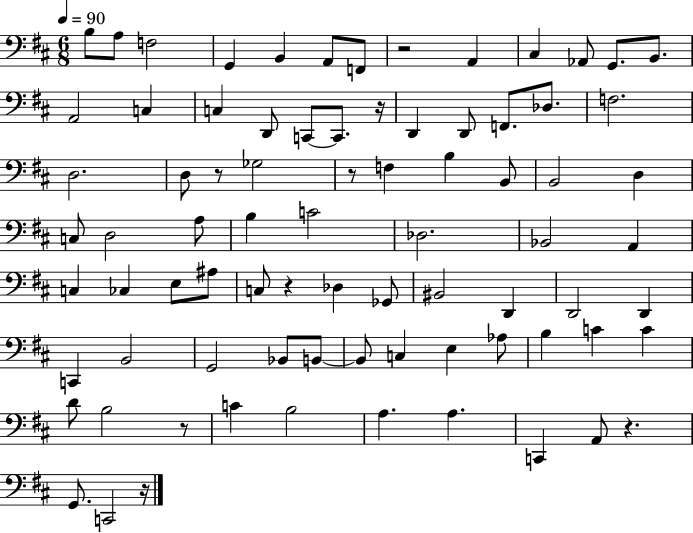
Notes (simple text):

B3/e A3/e F3/h G2/q B2/q A2/e F2/e R/h A2/q C#3/q Ab2/e G2/e. B2/e. A2/h C3/q C3/q D2/e C2/e C2/e. R/s D2/q D2/e F2/e. Db3/e. F3/h. D3/h. D3/e R/e Gb3/h R/e F3/q B3/q B2/e B2/h D3/q C3/e D3/h A3/e B3/q C4/h Db3/h. Bb2/h A2/q C3/q Cb3/q E3/e A#3/e C3/e R/q Db3/q Gb2/e B#2/h D2/q D2/h D2/q C2/q B2/h G2/h Bb2/e B2/e B2/e C3/q E3/q Ab3/e B3/q C4/q C4/q D4/e B3/h R/e C4/q B3/h A3/q. A3/q. C2/q A2/e R/q. G2/e. C2/h R/s